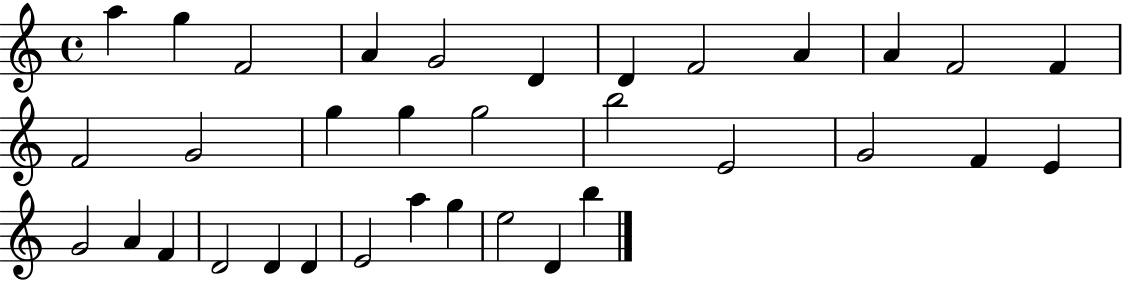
{
  \clef treble
  \time 4/4
  \defaultTimeSignature
  \key c \major
  a''4 g''4 f'2 | a'4 g'2 d'4 | d'4 f'2 a'4 | a'4 f'2 f'4 | \break f'2 g'2 | g''4 g''4 g''2 | b''2 e'2 | g'2 f'4 e'4 | \break g'2 a'4 f'4 | d'2 d'4 d'4 | e'2 a''4 g''4 | e''2 d'4 b''4 | \break \bar "|."
}